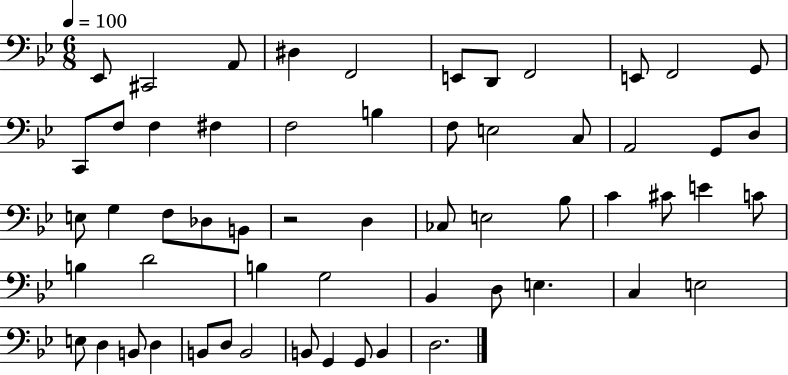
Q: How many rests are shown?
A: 1